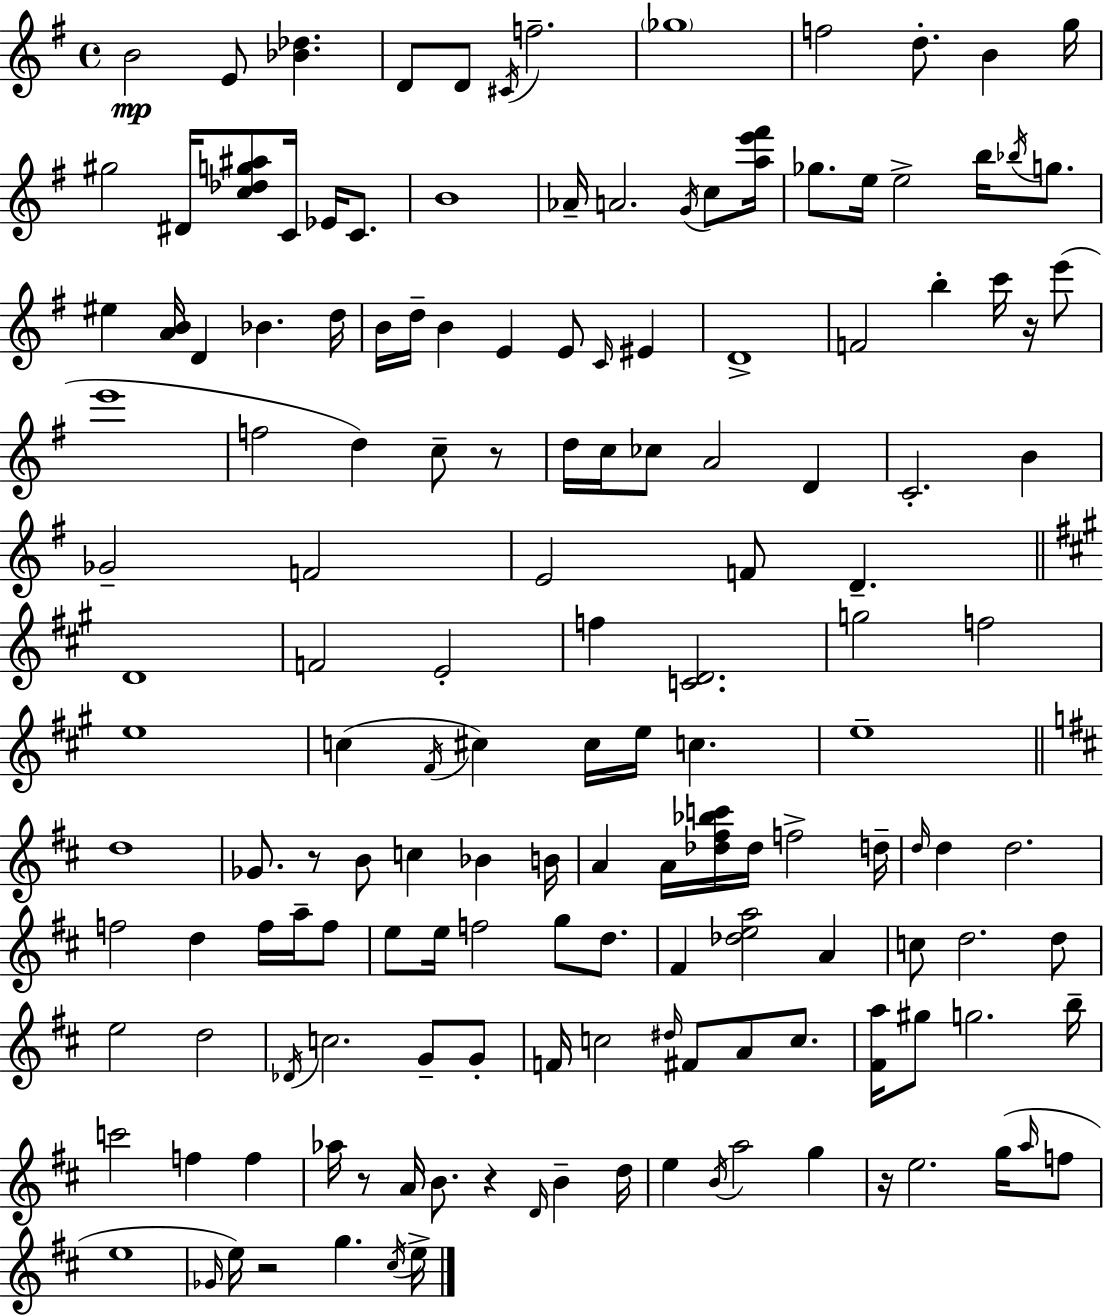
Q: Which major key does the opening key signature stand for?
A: G major